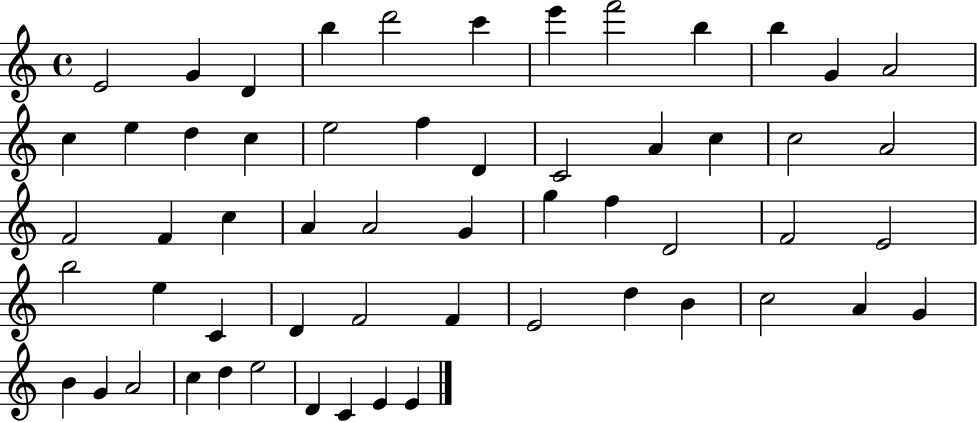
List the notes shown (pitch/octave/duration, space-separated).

E4/h G4/q D4/q B5/q D6/h C6/q E6/q F6/h B5/q B5/q G4/q A4/h C5/q E5/q D5/q C5/q E5/h F5/q D4/q C4/h A4/q C5/q C5/h A4/h F4/h F4/q C5/q A4/q A4/h G4/q G5/q F5/q D4/h F4/h E4/h B5/h E5/q C4/q D4/q F4/h F4/q E4/h D5/q B4/q C5/h A4/q G4/q B4/q G4/q A4/h C5/q D5/q E5/h D4/q C4/q E4/q E4/q